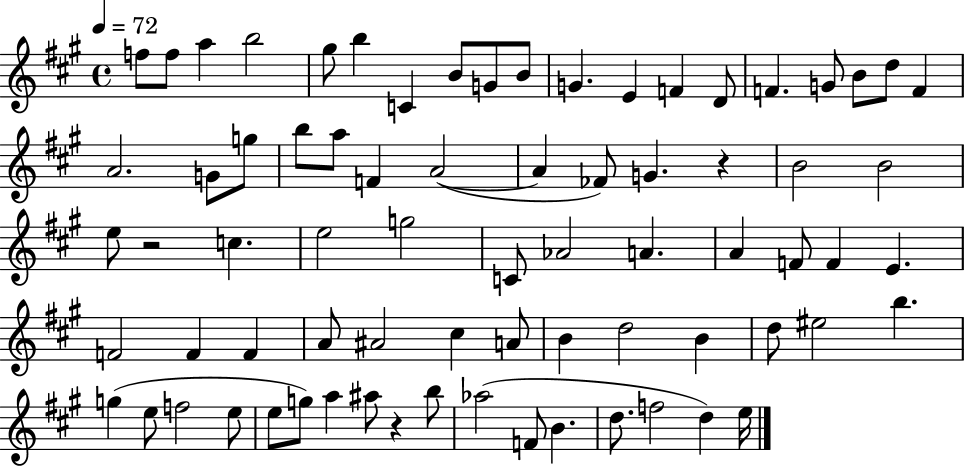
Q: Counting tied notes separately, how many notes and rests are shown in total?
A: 74